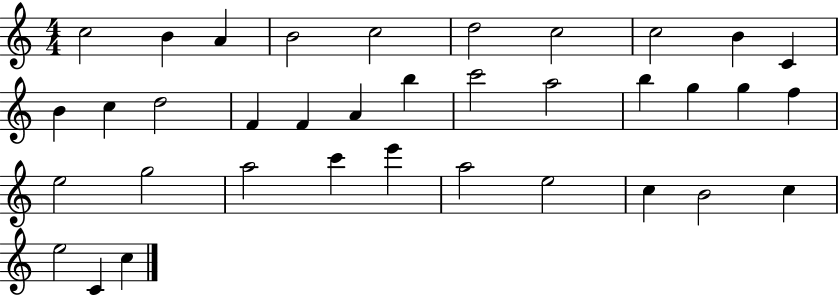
{
  \clef treble
  \numericTimeSignature
  \time 4/4
  \key c \major
  c''2 b'4 a'4 | b'2 c''2 | d''2 c''2 | c''2 b'4 c'4 | \break b'4 c''4 d''2 | f'4 f'4 a'4 b''4 | c'''2 a''2 | b''4 g''4 g''4 f''4 | \break e''2 g''2 | a''2 c'''4 e'''4 | a''2 e''2 | c''4 b'2 c''4 | \break e''2 c'4 c''4 | \bar "|."
}